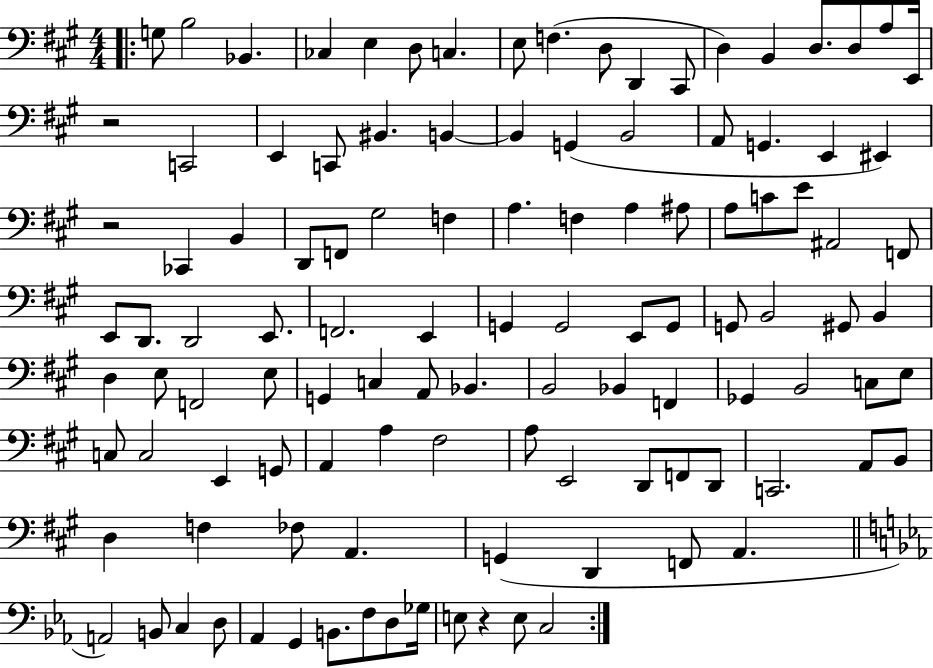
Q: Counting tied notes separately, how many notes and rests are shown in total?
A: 113